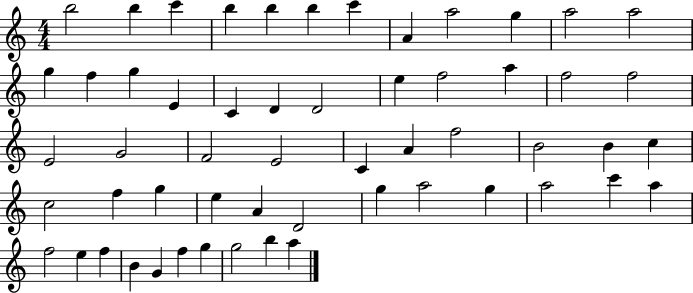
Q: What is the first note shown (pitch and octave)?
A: B5